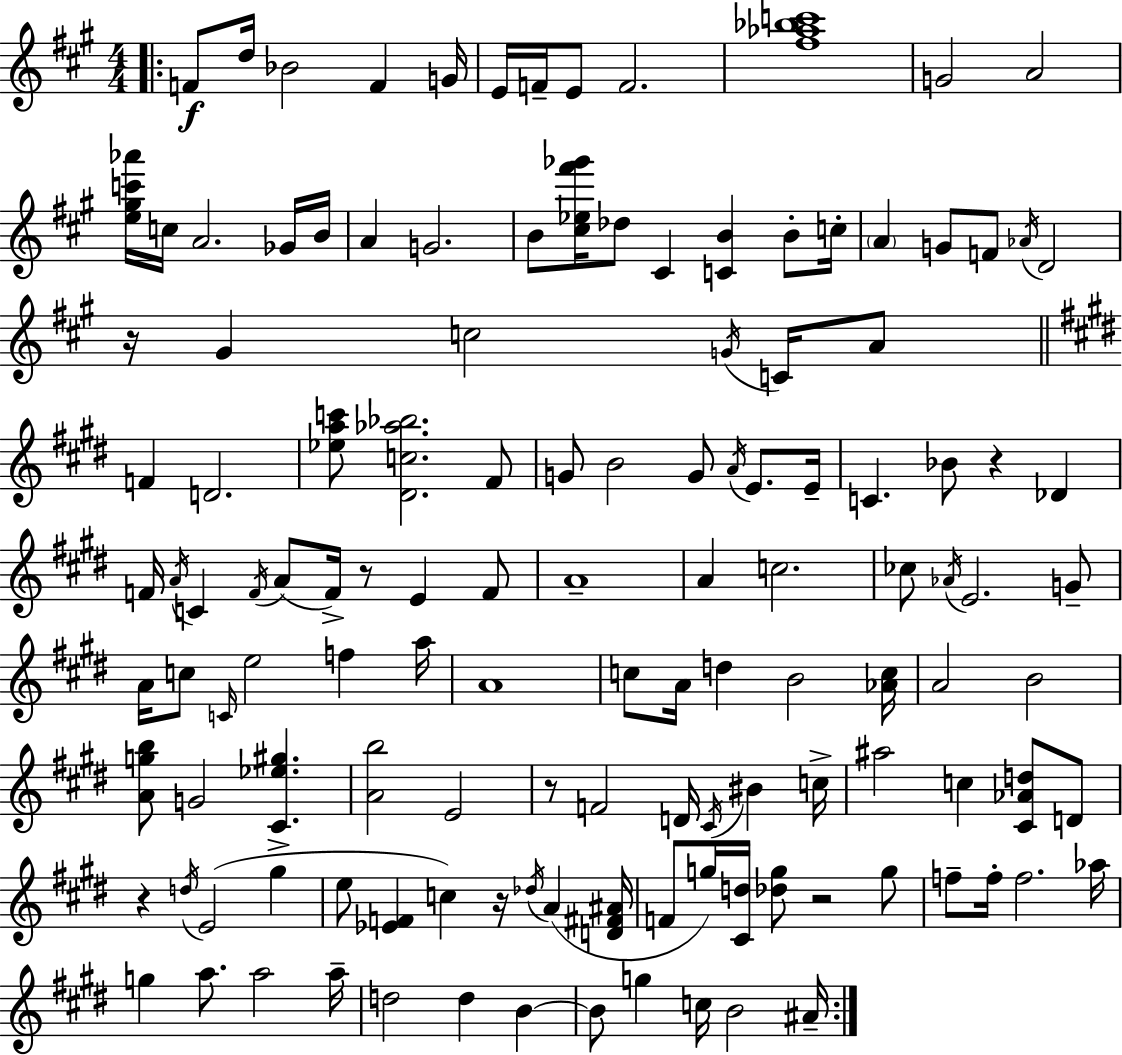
F4/e D5/s Bb4/h F4/q G4/s E4/s F4/s E4/e F4/h. [F#5,Ab5,Bb5,C6]/w G4/h A4/h [E5,G#5,C6,Ab6]/s C5/s A4/h. Gb4/s B4/s A4/q G4/h. B4/e [C#5,Eb5,F#6,Gb6]/s Db5/e C#4/q [C4,B4]/q B4/e C5/s A4/q G4/e F4/e {Ab4/s} D4/h R/s G#4/q C5/h {G4/s} C4/s A4/e F4/q D4/h. [Eb5,A5,C6]/e [D#4,C5,Ab5,Bb5]/h. F#4/e G4/e B4/h G4/e {A4/s} E4/e. E4/s C4/q. Bb4/e R/q Db4/q F4/s {A4/s} C4/q {F4/s} A4/e F4/s R/e E4/q F4/e A4/w A4/q C5/h. Cb5/e {Ab4/s} E4/h. G4/e A4/s C5/e {C4/s} E5/h F5/q A5/s A4/w C5/e A4/s D5/q B4/h [Ab4,C5]/s A4/h B4/h [A4,G5,B5]/e G4/h [C#4,Eb5,G#5]/q. [A4,B5]/h E4/h R/e F4/h D4/s {C#4/s} B#4/q C5/s A#5/h C5/q [C#4,Ab4,D5]/e D4/e R/q {D5/s} E4/h G#5/q E5/e [Eb4,F4]/q C5/q R/s {Db5/s} A4/q [D4,F#4,A#4]/s F4/e G5/s [C#4,D5]/s [Db5,G5]/e R/h G5/e F5/e F5/s F5/h. Ab5/s G5/q A5/e. A5/h A5/s D5/h D5/q B4/q B4/e G5/q C5/s B4/h A#4/s